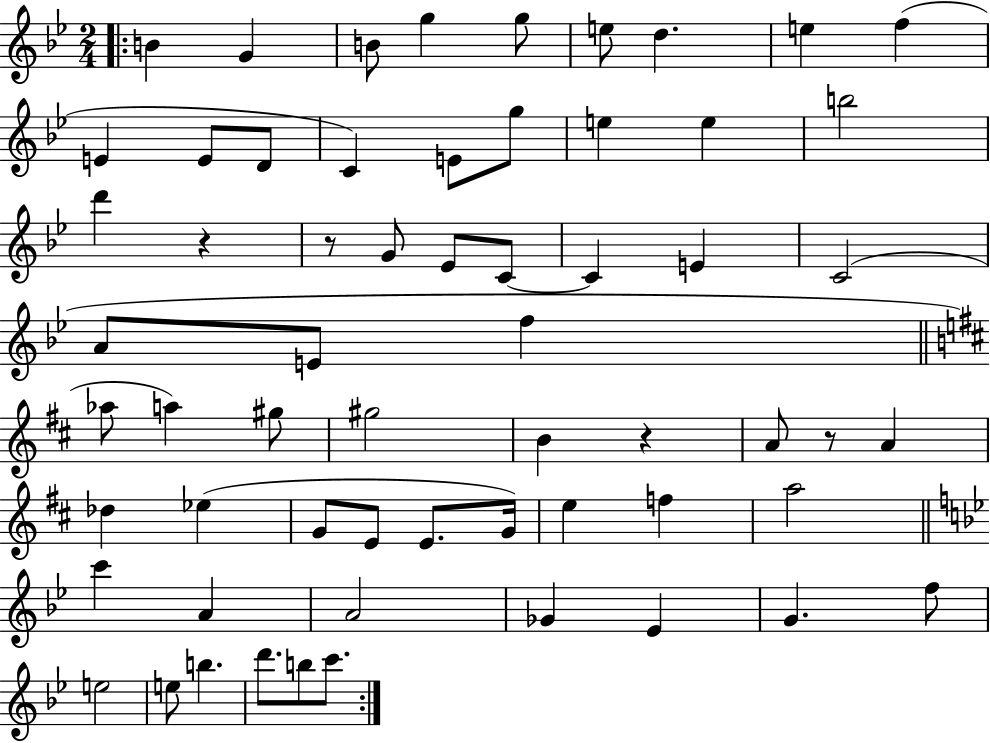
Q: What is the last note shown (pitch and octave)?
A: C6